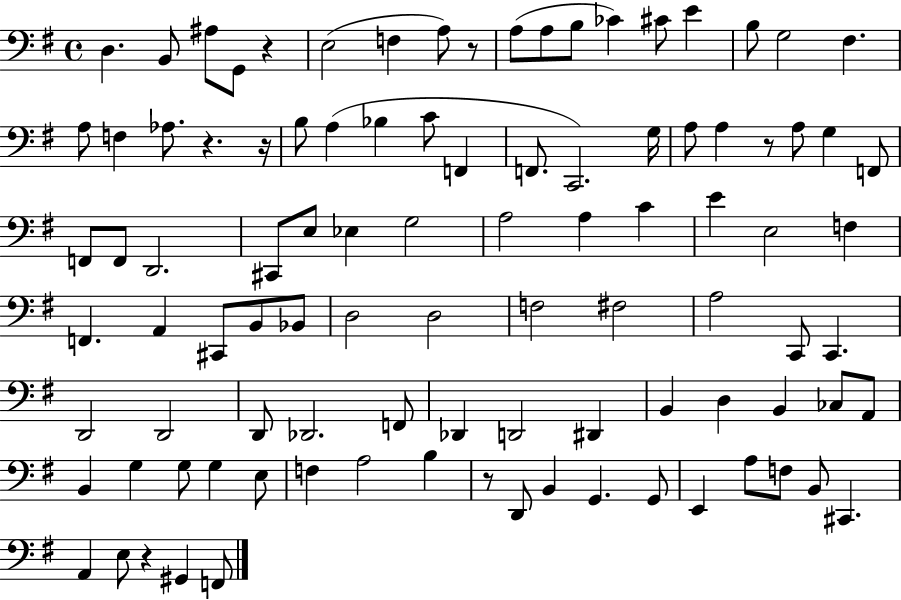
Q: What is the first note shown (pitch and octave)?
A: D3